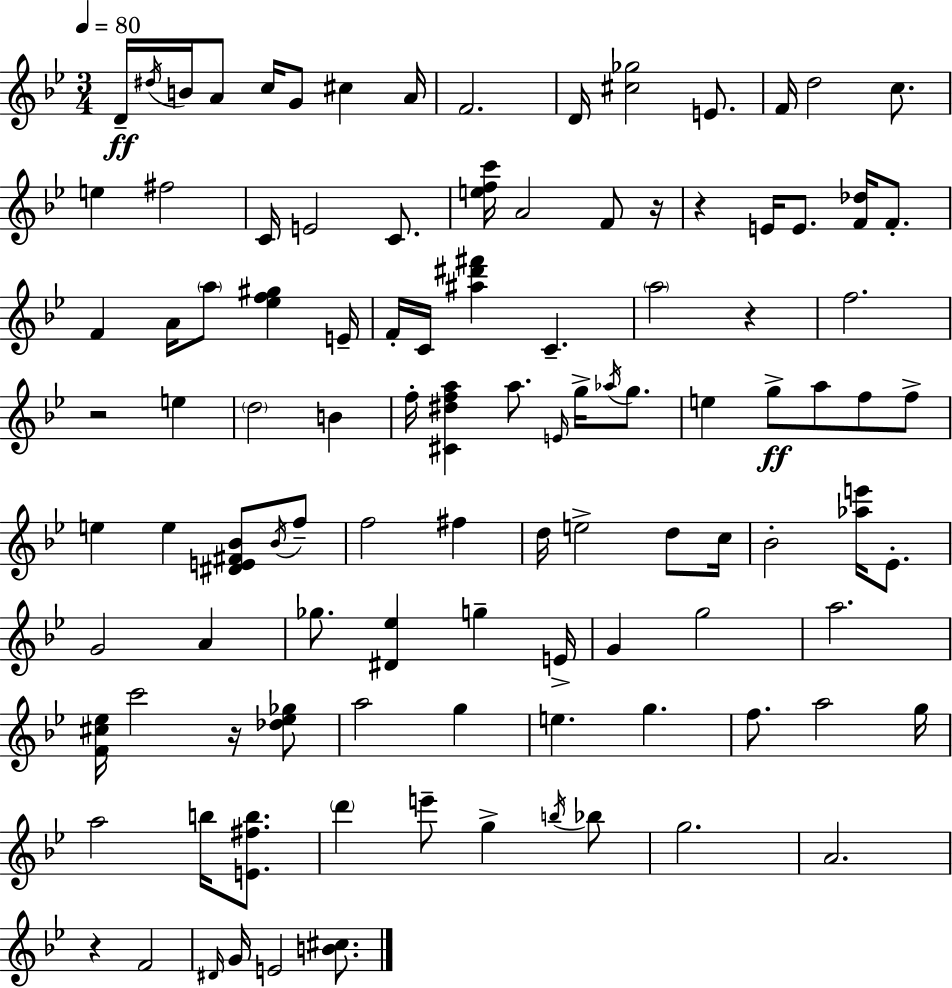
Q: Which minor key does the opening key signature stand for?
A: G minor